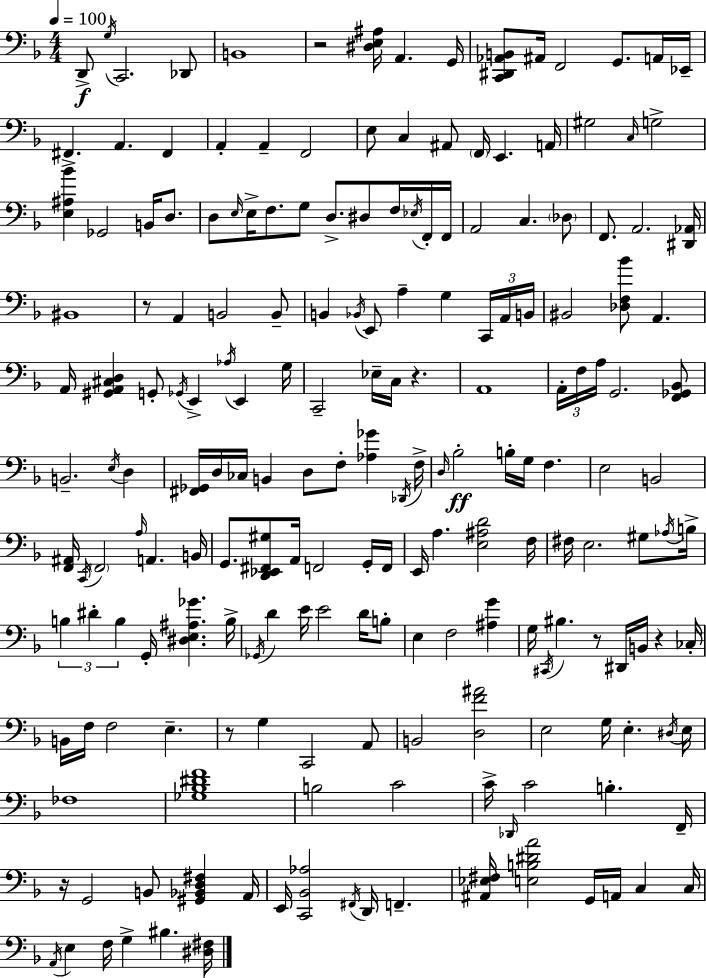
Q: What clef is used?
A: bass